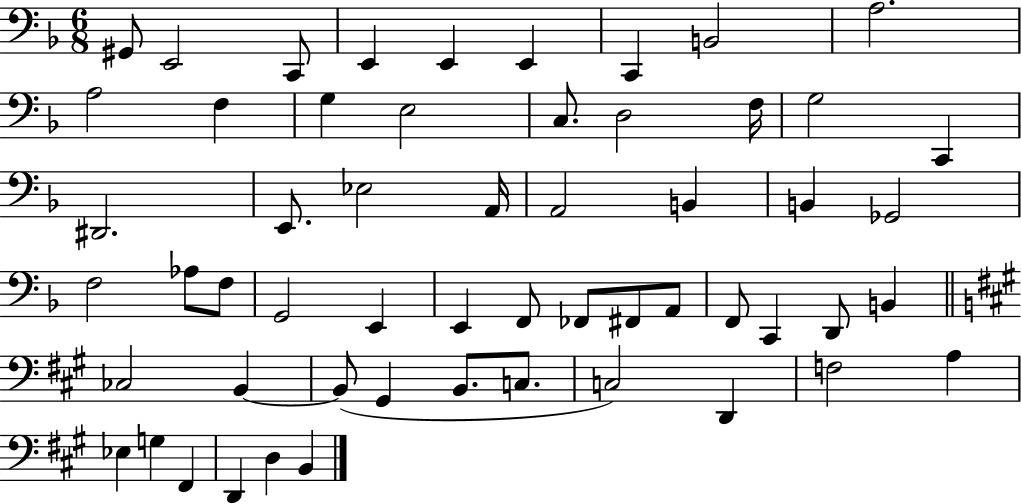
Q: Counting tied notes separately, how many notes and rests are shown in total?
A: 56